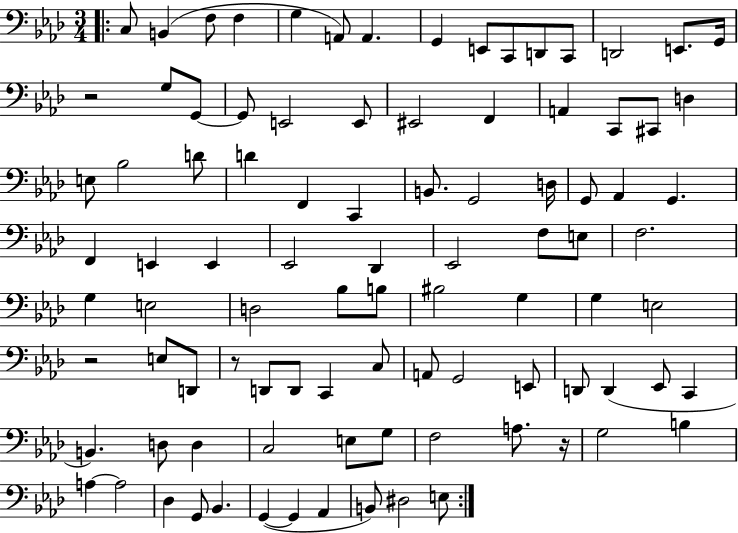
X:1
T:
M:3/4
L:1/8
K:Ab clef=bass
|: C, (=B,,2 F, F,2 | G,2 =A,,) =A,,3 | G,,2 =E,, C,, =D,, C,, | =D,,4 =E,,3/2 G,,/2 |
z4 G, G,,- | G,, =E,,4 =E,, | ^E,,4 F,,2 | =A,,2 C,, ^C,, =D,2 |
=E, B,4 =D | =D2 F,,2 C,,2 | =B,,3/2 G,,4 =D,/2 | G,, A,,2 G,,3 |
F,,2 =E,,2 =E,,2 | E,,4 D,,2 | E,,4 F, =E, | F,6 |
G,2 =E,4 | =D,4 B, =B, | ^B,4 G,2 | G,2 =E,4 |
z4 =E, =D,, | z =D,, =D,, C,,2 C, | =A,, G,,4 =E,, | =D,, (=D,,2 E,, C,,2 |
=B,,3) =D, =D,2 | C,4 =E, G, | F,4 =A,3/2 z/2 | G,4 =B,2 |
=A,2- =A,4 | D,2 G,, B,,3 | (G,,2- G,,2 A,,2 | =B,,) ^D,4 =E, :|